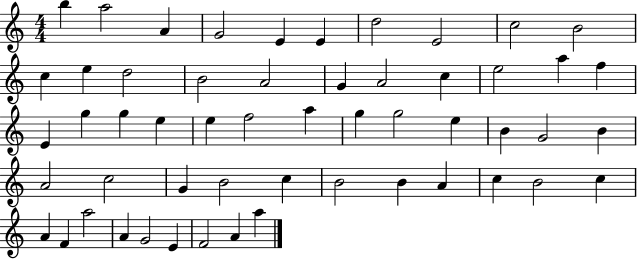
{
  \clef treble
  \numericTimeSignature
  \time 4/4
  \key c \major
  b''4 a''2 a'4 | g'2 e'4 e'4 | d''2 e'2 | c''2 b'2 | \break c''4 e''4 d''2 | b'2 a'2 | g'4 a'2 c''4 | e''2 a''4 f''4 | \break e'4 g''4 g''4 e''4 | e''4 f''2 a''4 | g''4 g''2 e''4 | b'4 g'2 b'4 | \break a'2 c''2 | g'4 b'2 c''4 | b'2 b'4 a'4 | c''4 b'2 c''4 | \break a'4 f'4 a''2 | a'4 g'2 e'4 | f'2 a'4 a''4 | \bar "|."
}